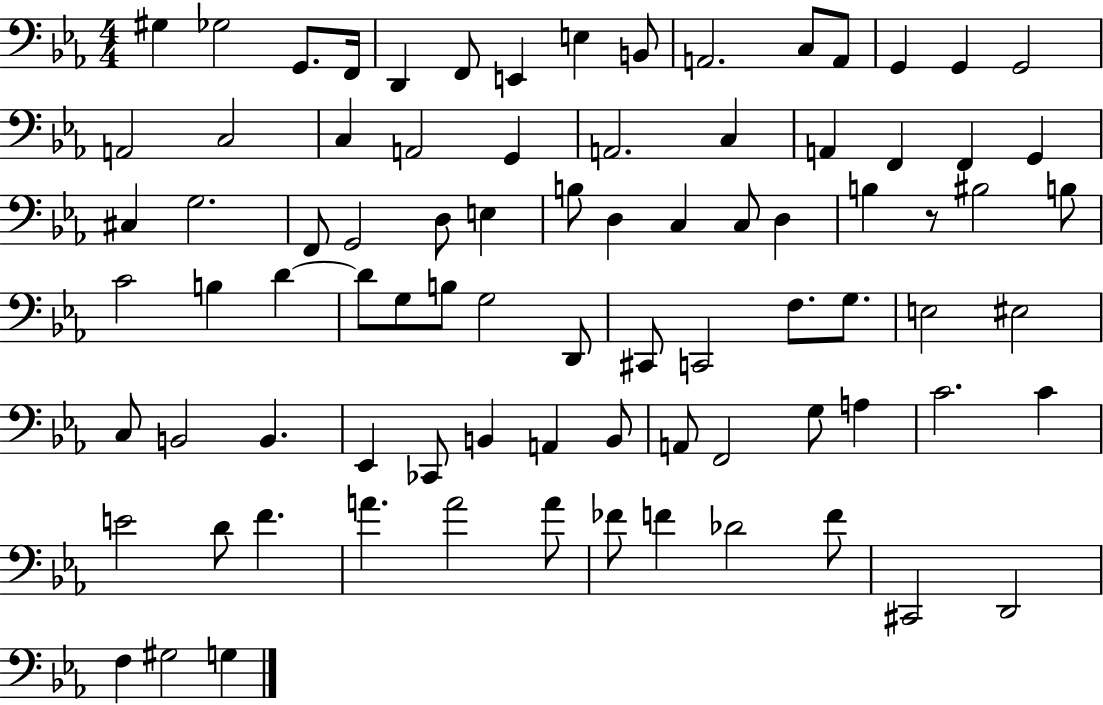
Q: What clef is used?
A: bass